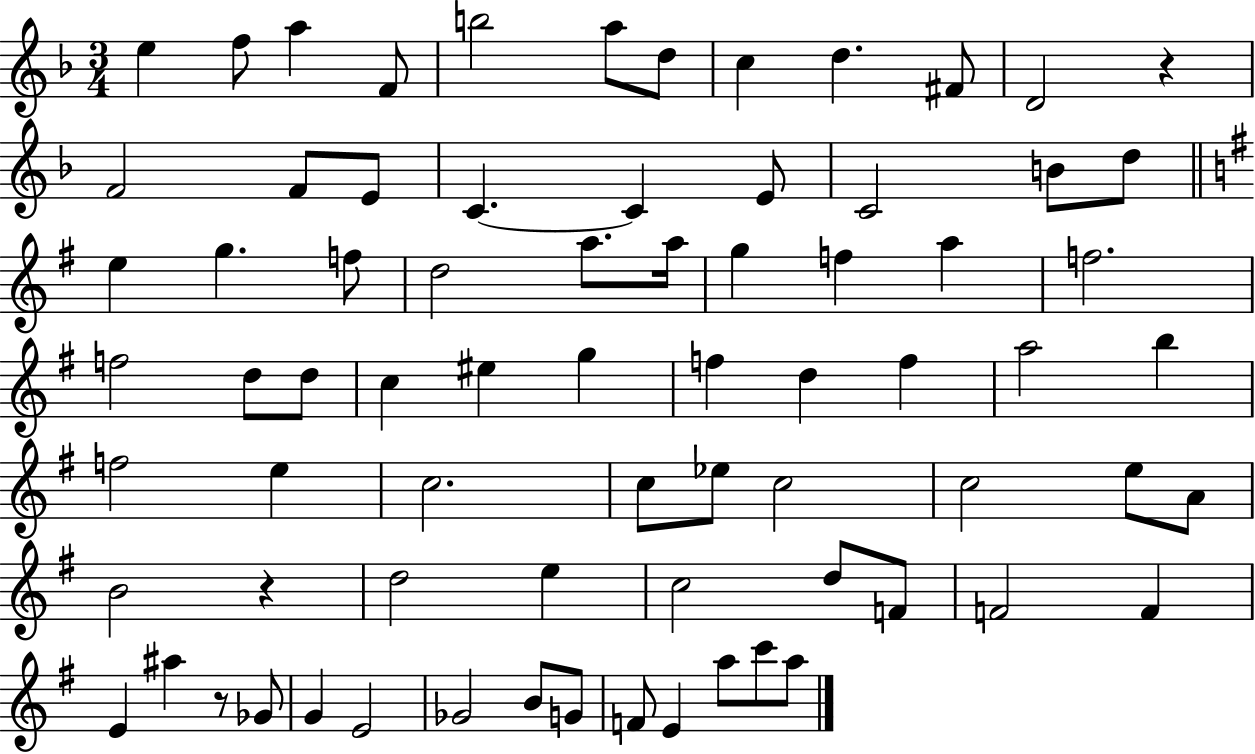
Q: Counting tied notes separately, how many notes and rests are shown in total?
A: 74